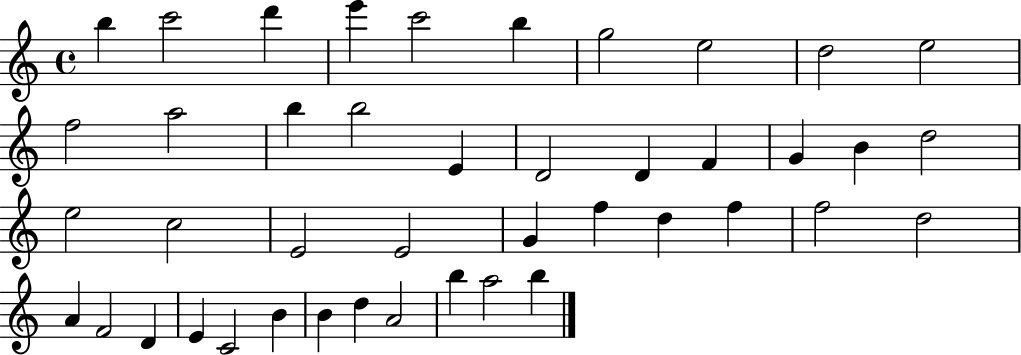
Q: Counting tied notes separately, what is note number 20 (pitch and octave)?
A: B4